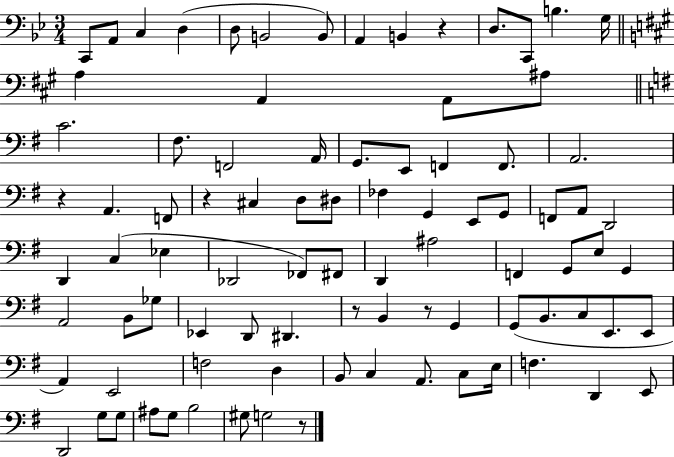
{
  \clef bass
  \numericTimeSignature
  \time 3/4
  \key bes \major
  c,8 a,8 c4 d4( | d8 b,2 b,8) | a,4 b,4 r4 | d8. c,8 b4. g16 | \break \bar "||" \break \key a \major a4 a,4 a,8 ais8 | \bar "||" \break \key g \major c'2. | fis8. f,2 a,16 | g,8. e,8 f,4 f,8. | a,2. | \break r4 a,4. f,8 | r4 cis4 d8 dis8 | fes4 g,4 e,8 g,8 | f,8 a,8 d,2 | \break d,4 c4( ees4 | des,2 fes,8) fis,8 | d,4 ais2 | f,4 g,8 e8 g,4 | \break a,2 b,8 ges8 | ees,4 d,8 dis,4. | r8 b,4 r8 g,4 | g,8( b,8. c8 e,8. e,8 | \break a,4) e,2 | f2 d4 | b,8 c4 a,8. c8 e16 | f4. d,4 e,8 | \break d,2 g8 g8 | ais8 g8 b2 | gis8 g2 r8 | \bar "|."
}